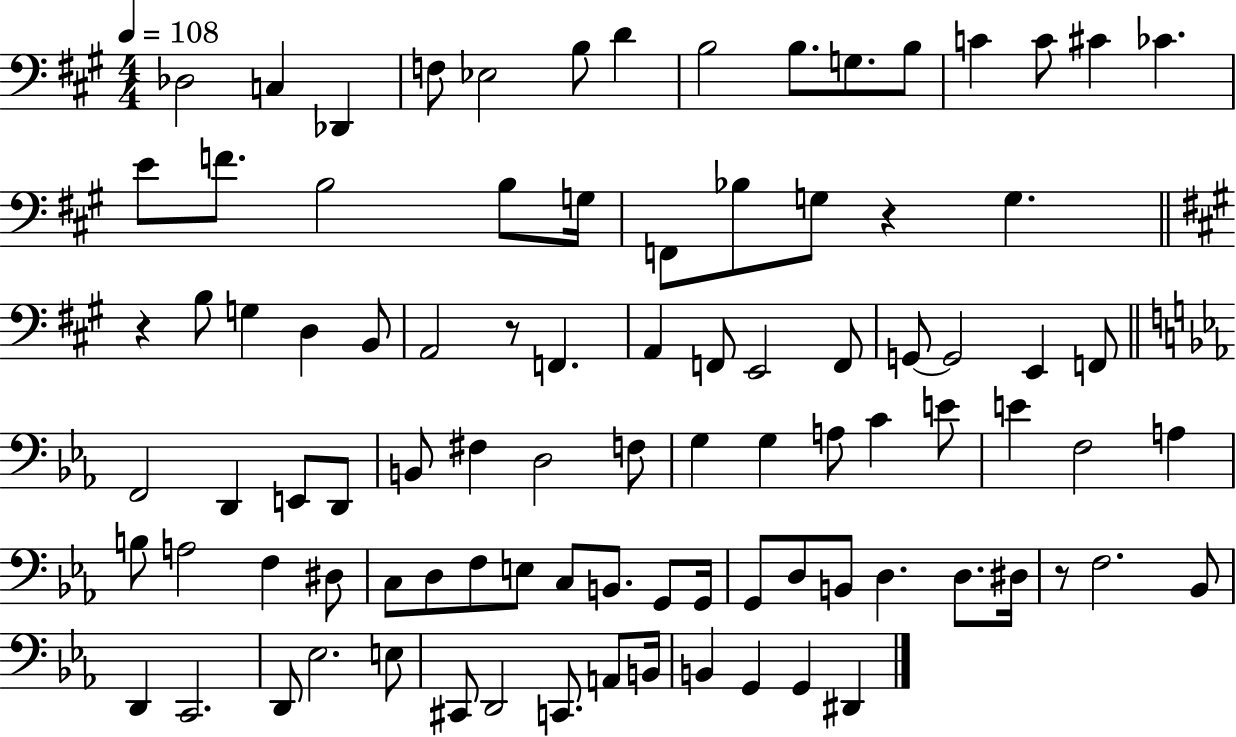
X:1
T:
M:4/4
L:1/8
Q:1/4=108
K:A clef=bass
_D,4 =C,2 _D,,2 | =F, _E,4 B, D2 | B,4 B,3/2 =G,3/2 B, | =C2 =C ^C2 _C3 |
E =F3/2 B,4 B, =G,/2 | =F,, _B, =G, z2 =G,3 ||
K:A clef=bass
z2 B, =G,2 D,2 B,, | A,,4 z =F,,3 | A,,2 =F,, E,,4 =F,, | =G,,- =G,,4 E,,2 =F,, ||
K:Eb clef=bass
F,,4 D,,2 =E,, D,, | =B,, ^F,2 D,4 =F, | G,2 G,2 =A, C2 =E | =E2 F,4 =A,2 |
=B, =A,4 F,2 ^D, | C, D, F, =E, C, =B,,3/2 G,, G,,/2 | G,, D, =B,, D,3 D,3/2 ^D,/2 | z F,6 B,, |
D,,2 C,,6 | D,, E,6 =E, | ^C,, D,,4 =C,,3/2 =A,, =B,,/2 | =B,,2 G,,2 G,,2 ^D,,2 |]